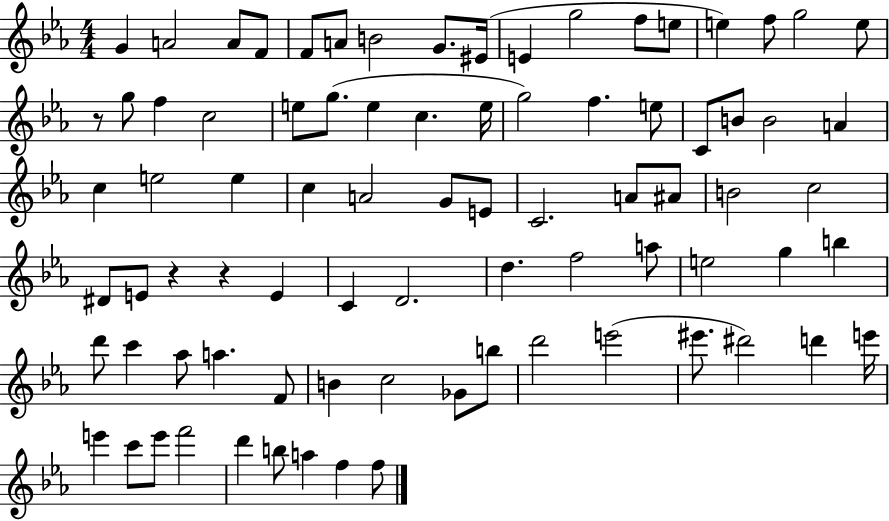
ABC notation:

X:1
T:
M:4/4
L:1/8
K:Eb
G2 =A4 =A F | F =A =B4 G3/2 (^E/2 | =E2 g4 f =e | =e2) f g4 =e |
z g f2 c4 | =e (g3/2 =e2 c3 =e/2 | g4) f3 =e | C =B =B4 =A2 |
c2 =e4 =e2 | c2 =A4 G =E | C6 =A ^A | =B4 c4 |
^D =E z2 z2 =E2 | C2 D6 | d3 f4 =a | =e4 g2 =b2 |
d' c'2 a =a3 F | =B2 c4 _G =b | d'4 (=e'4 | ^e'3/2 ^d'4) =d'2 =e'/2 |
=e'2 c' =e' f'4 | d'2 =b =a2 f2 f |]